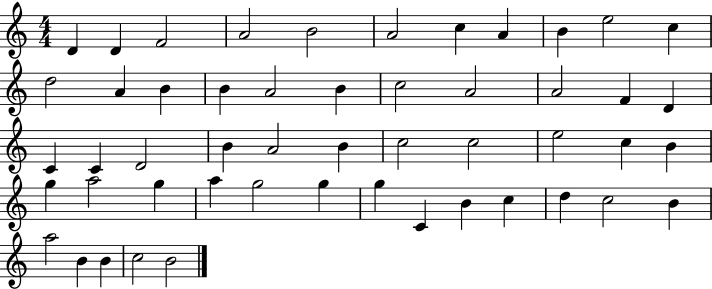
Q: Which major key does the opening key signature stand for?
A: C major